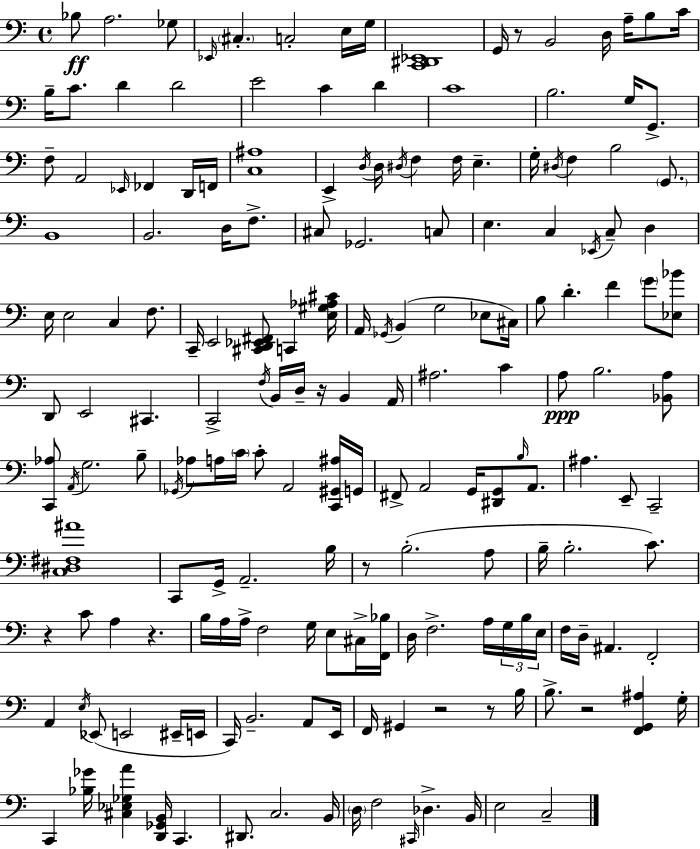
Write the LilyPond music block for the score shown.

{
  \clef bass
  \time 4/4
  \defaultTimeSignature
  \key a \minor
  bes8\ff a2. ges8 | \grace { ees,16 } \parenthesize cis4.-. c2-. e16 g16 | <c, dis, ees,>1 | g,16 r8 b,2 d16 a16-- b8 c'16 | \break b16-- c'8. d'4 d'2 | e'2 c'4 d'4 | c'1 | b2. g16 g,8.-> | \break f8-- a,2 \grace { ees,16 } fes,4 d,16 f,16 | <c ais>1 | e,4-> \acciaccatura { d16 } d16 \acciaccatura { dis16 } f4 f16 e4.-- | g16-. \acciaccatura { dis16 } f4 b2 \parenthesize g,8. | \break b,1 | b,2. d16 f8.-> | cis8 ges,2. c8 | e4. c4 \acciaccatura { ees,16 } c8-- d4 | \break e16 e2 c4 f8. | c,16-- e,2 <cis, d, ees, fis,>8 c,4 <e gis aes cis'>16 | a,16 \acciaccatura { ges,16 }( b,4 g2 ees8 cis16) | b8 d'4.-. f'4 \parenthesize g'8 <ees bes'>8 | \break d,8 e,2 cis,4. | c,2-> \acciaccatura { f16 } b,16 d16-- r16 b,4 a,16 | ais2. c'4 | a8\ppp b2. <bes, a>8 | \break <c, aes>8 \acciaccatura { a,16 } g2. b8-- | \acciaccatura { ges,16 } aes8 a16 \parenthesize c'16 c'8-. a,2 <c, gis, ais>16 g,16 | fis,8-> a,2 g,16 <dis, g,>8 \grace { b16 } a,8. | ais4. e,8-- c,2-- | \break <c dis fis ais'>1 | c,8 g,16-> a,2.-- b16 | r8 b2.-.( a8 | b16-- b2.-. c'8.) | \break r4 c'8 a4 r4. | b16 a16 a16-> f2 g16 e8 cis16-> <f, bes>16 | d16 f2.-> a16 \tuplet 3/2 { g16 b16 e16 } | f16 d16-- ais,4. f,2-. | \break a,4 \acciaccatura { e16 }( ees,8 e,2 eis,16-- e,16 | c,16) b,2.-- a,8 e,16 | f,16 gis,4 r2 r8 b16 | b8.-> r2 <f, g, ais>4 g16-. | \break c,4 <bes ges'>16 <cis ees ges a'>4 <d, ges, b,>16 c,4. | dis,8. c2. b,16 | \parenthesize d16 f2 \grace { cis,16 } des4.-> b,16 | e2 c2-- | \break \bar "|."
}